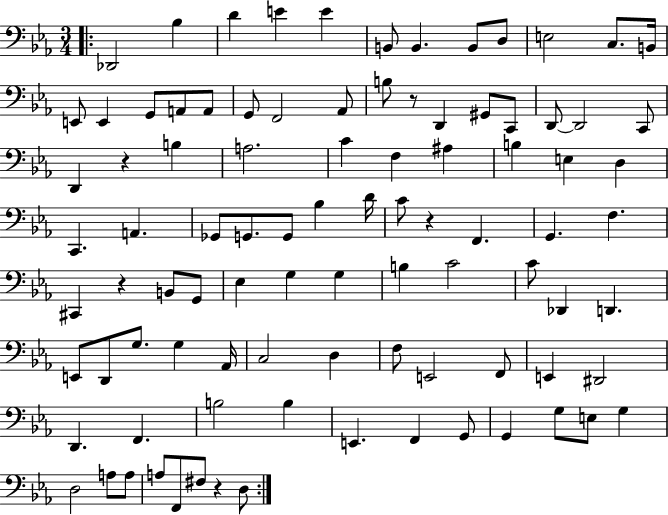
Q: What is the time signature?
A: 3/4